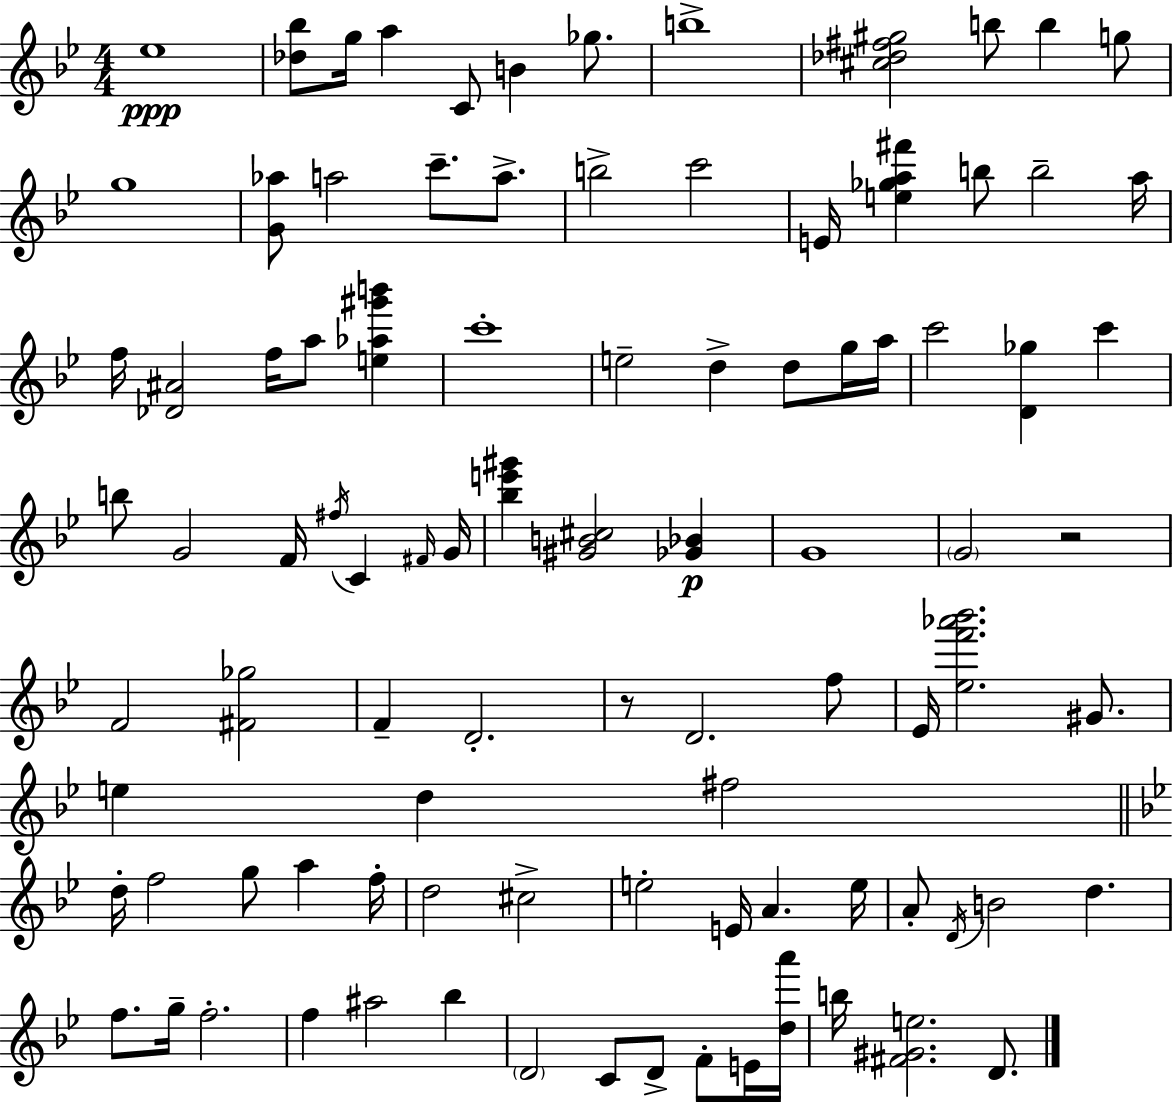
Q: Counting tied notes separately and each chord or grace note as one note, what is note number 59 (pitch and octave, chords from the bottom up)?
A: G#4